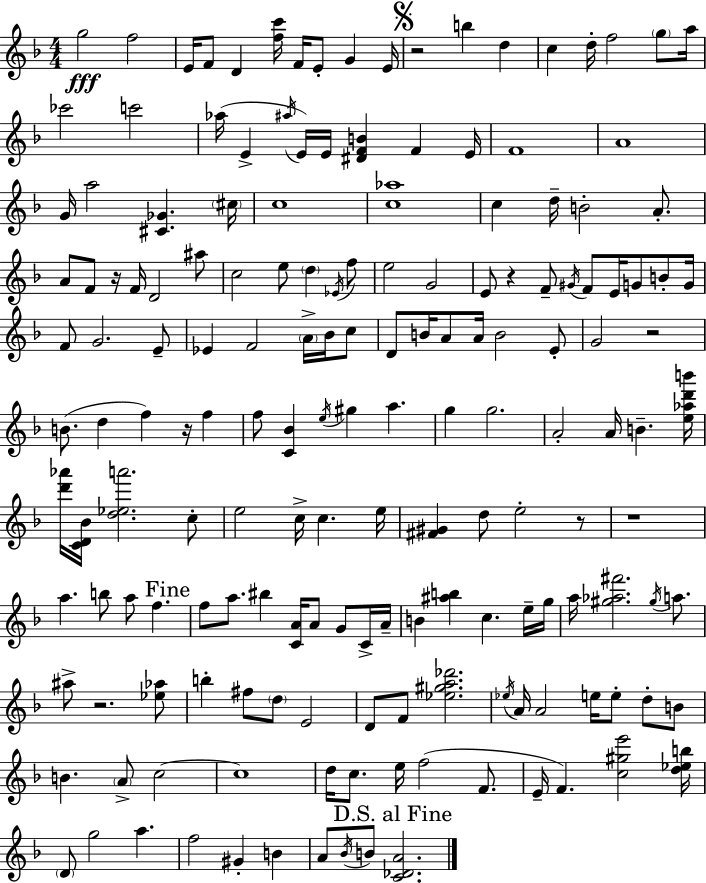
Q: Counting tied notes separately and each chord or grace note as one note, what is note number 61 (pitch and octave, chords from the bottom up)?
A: G4